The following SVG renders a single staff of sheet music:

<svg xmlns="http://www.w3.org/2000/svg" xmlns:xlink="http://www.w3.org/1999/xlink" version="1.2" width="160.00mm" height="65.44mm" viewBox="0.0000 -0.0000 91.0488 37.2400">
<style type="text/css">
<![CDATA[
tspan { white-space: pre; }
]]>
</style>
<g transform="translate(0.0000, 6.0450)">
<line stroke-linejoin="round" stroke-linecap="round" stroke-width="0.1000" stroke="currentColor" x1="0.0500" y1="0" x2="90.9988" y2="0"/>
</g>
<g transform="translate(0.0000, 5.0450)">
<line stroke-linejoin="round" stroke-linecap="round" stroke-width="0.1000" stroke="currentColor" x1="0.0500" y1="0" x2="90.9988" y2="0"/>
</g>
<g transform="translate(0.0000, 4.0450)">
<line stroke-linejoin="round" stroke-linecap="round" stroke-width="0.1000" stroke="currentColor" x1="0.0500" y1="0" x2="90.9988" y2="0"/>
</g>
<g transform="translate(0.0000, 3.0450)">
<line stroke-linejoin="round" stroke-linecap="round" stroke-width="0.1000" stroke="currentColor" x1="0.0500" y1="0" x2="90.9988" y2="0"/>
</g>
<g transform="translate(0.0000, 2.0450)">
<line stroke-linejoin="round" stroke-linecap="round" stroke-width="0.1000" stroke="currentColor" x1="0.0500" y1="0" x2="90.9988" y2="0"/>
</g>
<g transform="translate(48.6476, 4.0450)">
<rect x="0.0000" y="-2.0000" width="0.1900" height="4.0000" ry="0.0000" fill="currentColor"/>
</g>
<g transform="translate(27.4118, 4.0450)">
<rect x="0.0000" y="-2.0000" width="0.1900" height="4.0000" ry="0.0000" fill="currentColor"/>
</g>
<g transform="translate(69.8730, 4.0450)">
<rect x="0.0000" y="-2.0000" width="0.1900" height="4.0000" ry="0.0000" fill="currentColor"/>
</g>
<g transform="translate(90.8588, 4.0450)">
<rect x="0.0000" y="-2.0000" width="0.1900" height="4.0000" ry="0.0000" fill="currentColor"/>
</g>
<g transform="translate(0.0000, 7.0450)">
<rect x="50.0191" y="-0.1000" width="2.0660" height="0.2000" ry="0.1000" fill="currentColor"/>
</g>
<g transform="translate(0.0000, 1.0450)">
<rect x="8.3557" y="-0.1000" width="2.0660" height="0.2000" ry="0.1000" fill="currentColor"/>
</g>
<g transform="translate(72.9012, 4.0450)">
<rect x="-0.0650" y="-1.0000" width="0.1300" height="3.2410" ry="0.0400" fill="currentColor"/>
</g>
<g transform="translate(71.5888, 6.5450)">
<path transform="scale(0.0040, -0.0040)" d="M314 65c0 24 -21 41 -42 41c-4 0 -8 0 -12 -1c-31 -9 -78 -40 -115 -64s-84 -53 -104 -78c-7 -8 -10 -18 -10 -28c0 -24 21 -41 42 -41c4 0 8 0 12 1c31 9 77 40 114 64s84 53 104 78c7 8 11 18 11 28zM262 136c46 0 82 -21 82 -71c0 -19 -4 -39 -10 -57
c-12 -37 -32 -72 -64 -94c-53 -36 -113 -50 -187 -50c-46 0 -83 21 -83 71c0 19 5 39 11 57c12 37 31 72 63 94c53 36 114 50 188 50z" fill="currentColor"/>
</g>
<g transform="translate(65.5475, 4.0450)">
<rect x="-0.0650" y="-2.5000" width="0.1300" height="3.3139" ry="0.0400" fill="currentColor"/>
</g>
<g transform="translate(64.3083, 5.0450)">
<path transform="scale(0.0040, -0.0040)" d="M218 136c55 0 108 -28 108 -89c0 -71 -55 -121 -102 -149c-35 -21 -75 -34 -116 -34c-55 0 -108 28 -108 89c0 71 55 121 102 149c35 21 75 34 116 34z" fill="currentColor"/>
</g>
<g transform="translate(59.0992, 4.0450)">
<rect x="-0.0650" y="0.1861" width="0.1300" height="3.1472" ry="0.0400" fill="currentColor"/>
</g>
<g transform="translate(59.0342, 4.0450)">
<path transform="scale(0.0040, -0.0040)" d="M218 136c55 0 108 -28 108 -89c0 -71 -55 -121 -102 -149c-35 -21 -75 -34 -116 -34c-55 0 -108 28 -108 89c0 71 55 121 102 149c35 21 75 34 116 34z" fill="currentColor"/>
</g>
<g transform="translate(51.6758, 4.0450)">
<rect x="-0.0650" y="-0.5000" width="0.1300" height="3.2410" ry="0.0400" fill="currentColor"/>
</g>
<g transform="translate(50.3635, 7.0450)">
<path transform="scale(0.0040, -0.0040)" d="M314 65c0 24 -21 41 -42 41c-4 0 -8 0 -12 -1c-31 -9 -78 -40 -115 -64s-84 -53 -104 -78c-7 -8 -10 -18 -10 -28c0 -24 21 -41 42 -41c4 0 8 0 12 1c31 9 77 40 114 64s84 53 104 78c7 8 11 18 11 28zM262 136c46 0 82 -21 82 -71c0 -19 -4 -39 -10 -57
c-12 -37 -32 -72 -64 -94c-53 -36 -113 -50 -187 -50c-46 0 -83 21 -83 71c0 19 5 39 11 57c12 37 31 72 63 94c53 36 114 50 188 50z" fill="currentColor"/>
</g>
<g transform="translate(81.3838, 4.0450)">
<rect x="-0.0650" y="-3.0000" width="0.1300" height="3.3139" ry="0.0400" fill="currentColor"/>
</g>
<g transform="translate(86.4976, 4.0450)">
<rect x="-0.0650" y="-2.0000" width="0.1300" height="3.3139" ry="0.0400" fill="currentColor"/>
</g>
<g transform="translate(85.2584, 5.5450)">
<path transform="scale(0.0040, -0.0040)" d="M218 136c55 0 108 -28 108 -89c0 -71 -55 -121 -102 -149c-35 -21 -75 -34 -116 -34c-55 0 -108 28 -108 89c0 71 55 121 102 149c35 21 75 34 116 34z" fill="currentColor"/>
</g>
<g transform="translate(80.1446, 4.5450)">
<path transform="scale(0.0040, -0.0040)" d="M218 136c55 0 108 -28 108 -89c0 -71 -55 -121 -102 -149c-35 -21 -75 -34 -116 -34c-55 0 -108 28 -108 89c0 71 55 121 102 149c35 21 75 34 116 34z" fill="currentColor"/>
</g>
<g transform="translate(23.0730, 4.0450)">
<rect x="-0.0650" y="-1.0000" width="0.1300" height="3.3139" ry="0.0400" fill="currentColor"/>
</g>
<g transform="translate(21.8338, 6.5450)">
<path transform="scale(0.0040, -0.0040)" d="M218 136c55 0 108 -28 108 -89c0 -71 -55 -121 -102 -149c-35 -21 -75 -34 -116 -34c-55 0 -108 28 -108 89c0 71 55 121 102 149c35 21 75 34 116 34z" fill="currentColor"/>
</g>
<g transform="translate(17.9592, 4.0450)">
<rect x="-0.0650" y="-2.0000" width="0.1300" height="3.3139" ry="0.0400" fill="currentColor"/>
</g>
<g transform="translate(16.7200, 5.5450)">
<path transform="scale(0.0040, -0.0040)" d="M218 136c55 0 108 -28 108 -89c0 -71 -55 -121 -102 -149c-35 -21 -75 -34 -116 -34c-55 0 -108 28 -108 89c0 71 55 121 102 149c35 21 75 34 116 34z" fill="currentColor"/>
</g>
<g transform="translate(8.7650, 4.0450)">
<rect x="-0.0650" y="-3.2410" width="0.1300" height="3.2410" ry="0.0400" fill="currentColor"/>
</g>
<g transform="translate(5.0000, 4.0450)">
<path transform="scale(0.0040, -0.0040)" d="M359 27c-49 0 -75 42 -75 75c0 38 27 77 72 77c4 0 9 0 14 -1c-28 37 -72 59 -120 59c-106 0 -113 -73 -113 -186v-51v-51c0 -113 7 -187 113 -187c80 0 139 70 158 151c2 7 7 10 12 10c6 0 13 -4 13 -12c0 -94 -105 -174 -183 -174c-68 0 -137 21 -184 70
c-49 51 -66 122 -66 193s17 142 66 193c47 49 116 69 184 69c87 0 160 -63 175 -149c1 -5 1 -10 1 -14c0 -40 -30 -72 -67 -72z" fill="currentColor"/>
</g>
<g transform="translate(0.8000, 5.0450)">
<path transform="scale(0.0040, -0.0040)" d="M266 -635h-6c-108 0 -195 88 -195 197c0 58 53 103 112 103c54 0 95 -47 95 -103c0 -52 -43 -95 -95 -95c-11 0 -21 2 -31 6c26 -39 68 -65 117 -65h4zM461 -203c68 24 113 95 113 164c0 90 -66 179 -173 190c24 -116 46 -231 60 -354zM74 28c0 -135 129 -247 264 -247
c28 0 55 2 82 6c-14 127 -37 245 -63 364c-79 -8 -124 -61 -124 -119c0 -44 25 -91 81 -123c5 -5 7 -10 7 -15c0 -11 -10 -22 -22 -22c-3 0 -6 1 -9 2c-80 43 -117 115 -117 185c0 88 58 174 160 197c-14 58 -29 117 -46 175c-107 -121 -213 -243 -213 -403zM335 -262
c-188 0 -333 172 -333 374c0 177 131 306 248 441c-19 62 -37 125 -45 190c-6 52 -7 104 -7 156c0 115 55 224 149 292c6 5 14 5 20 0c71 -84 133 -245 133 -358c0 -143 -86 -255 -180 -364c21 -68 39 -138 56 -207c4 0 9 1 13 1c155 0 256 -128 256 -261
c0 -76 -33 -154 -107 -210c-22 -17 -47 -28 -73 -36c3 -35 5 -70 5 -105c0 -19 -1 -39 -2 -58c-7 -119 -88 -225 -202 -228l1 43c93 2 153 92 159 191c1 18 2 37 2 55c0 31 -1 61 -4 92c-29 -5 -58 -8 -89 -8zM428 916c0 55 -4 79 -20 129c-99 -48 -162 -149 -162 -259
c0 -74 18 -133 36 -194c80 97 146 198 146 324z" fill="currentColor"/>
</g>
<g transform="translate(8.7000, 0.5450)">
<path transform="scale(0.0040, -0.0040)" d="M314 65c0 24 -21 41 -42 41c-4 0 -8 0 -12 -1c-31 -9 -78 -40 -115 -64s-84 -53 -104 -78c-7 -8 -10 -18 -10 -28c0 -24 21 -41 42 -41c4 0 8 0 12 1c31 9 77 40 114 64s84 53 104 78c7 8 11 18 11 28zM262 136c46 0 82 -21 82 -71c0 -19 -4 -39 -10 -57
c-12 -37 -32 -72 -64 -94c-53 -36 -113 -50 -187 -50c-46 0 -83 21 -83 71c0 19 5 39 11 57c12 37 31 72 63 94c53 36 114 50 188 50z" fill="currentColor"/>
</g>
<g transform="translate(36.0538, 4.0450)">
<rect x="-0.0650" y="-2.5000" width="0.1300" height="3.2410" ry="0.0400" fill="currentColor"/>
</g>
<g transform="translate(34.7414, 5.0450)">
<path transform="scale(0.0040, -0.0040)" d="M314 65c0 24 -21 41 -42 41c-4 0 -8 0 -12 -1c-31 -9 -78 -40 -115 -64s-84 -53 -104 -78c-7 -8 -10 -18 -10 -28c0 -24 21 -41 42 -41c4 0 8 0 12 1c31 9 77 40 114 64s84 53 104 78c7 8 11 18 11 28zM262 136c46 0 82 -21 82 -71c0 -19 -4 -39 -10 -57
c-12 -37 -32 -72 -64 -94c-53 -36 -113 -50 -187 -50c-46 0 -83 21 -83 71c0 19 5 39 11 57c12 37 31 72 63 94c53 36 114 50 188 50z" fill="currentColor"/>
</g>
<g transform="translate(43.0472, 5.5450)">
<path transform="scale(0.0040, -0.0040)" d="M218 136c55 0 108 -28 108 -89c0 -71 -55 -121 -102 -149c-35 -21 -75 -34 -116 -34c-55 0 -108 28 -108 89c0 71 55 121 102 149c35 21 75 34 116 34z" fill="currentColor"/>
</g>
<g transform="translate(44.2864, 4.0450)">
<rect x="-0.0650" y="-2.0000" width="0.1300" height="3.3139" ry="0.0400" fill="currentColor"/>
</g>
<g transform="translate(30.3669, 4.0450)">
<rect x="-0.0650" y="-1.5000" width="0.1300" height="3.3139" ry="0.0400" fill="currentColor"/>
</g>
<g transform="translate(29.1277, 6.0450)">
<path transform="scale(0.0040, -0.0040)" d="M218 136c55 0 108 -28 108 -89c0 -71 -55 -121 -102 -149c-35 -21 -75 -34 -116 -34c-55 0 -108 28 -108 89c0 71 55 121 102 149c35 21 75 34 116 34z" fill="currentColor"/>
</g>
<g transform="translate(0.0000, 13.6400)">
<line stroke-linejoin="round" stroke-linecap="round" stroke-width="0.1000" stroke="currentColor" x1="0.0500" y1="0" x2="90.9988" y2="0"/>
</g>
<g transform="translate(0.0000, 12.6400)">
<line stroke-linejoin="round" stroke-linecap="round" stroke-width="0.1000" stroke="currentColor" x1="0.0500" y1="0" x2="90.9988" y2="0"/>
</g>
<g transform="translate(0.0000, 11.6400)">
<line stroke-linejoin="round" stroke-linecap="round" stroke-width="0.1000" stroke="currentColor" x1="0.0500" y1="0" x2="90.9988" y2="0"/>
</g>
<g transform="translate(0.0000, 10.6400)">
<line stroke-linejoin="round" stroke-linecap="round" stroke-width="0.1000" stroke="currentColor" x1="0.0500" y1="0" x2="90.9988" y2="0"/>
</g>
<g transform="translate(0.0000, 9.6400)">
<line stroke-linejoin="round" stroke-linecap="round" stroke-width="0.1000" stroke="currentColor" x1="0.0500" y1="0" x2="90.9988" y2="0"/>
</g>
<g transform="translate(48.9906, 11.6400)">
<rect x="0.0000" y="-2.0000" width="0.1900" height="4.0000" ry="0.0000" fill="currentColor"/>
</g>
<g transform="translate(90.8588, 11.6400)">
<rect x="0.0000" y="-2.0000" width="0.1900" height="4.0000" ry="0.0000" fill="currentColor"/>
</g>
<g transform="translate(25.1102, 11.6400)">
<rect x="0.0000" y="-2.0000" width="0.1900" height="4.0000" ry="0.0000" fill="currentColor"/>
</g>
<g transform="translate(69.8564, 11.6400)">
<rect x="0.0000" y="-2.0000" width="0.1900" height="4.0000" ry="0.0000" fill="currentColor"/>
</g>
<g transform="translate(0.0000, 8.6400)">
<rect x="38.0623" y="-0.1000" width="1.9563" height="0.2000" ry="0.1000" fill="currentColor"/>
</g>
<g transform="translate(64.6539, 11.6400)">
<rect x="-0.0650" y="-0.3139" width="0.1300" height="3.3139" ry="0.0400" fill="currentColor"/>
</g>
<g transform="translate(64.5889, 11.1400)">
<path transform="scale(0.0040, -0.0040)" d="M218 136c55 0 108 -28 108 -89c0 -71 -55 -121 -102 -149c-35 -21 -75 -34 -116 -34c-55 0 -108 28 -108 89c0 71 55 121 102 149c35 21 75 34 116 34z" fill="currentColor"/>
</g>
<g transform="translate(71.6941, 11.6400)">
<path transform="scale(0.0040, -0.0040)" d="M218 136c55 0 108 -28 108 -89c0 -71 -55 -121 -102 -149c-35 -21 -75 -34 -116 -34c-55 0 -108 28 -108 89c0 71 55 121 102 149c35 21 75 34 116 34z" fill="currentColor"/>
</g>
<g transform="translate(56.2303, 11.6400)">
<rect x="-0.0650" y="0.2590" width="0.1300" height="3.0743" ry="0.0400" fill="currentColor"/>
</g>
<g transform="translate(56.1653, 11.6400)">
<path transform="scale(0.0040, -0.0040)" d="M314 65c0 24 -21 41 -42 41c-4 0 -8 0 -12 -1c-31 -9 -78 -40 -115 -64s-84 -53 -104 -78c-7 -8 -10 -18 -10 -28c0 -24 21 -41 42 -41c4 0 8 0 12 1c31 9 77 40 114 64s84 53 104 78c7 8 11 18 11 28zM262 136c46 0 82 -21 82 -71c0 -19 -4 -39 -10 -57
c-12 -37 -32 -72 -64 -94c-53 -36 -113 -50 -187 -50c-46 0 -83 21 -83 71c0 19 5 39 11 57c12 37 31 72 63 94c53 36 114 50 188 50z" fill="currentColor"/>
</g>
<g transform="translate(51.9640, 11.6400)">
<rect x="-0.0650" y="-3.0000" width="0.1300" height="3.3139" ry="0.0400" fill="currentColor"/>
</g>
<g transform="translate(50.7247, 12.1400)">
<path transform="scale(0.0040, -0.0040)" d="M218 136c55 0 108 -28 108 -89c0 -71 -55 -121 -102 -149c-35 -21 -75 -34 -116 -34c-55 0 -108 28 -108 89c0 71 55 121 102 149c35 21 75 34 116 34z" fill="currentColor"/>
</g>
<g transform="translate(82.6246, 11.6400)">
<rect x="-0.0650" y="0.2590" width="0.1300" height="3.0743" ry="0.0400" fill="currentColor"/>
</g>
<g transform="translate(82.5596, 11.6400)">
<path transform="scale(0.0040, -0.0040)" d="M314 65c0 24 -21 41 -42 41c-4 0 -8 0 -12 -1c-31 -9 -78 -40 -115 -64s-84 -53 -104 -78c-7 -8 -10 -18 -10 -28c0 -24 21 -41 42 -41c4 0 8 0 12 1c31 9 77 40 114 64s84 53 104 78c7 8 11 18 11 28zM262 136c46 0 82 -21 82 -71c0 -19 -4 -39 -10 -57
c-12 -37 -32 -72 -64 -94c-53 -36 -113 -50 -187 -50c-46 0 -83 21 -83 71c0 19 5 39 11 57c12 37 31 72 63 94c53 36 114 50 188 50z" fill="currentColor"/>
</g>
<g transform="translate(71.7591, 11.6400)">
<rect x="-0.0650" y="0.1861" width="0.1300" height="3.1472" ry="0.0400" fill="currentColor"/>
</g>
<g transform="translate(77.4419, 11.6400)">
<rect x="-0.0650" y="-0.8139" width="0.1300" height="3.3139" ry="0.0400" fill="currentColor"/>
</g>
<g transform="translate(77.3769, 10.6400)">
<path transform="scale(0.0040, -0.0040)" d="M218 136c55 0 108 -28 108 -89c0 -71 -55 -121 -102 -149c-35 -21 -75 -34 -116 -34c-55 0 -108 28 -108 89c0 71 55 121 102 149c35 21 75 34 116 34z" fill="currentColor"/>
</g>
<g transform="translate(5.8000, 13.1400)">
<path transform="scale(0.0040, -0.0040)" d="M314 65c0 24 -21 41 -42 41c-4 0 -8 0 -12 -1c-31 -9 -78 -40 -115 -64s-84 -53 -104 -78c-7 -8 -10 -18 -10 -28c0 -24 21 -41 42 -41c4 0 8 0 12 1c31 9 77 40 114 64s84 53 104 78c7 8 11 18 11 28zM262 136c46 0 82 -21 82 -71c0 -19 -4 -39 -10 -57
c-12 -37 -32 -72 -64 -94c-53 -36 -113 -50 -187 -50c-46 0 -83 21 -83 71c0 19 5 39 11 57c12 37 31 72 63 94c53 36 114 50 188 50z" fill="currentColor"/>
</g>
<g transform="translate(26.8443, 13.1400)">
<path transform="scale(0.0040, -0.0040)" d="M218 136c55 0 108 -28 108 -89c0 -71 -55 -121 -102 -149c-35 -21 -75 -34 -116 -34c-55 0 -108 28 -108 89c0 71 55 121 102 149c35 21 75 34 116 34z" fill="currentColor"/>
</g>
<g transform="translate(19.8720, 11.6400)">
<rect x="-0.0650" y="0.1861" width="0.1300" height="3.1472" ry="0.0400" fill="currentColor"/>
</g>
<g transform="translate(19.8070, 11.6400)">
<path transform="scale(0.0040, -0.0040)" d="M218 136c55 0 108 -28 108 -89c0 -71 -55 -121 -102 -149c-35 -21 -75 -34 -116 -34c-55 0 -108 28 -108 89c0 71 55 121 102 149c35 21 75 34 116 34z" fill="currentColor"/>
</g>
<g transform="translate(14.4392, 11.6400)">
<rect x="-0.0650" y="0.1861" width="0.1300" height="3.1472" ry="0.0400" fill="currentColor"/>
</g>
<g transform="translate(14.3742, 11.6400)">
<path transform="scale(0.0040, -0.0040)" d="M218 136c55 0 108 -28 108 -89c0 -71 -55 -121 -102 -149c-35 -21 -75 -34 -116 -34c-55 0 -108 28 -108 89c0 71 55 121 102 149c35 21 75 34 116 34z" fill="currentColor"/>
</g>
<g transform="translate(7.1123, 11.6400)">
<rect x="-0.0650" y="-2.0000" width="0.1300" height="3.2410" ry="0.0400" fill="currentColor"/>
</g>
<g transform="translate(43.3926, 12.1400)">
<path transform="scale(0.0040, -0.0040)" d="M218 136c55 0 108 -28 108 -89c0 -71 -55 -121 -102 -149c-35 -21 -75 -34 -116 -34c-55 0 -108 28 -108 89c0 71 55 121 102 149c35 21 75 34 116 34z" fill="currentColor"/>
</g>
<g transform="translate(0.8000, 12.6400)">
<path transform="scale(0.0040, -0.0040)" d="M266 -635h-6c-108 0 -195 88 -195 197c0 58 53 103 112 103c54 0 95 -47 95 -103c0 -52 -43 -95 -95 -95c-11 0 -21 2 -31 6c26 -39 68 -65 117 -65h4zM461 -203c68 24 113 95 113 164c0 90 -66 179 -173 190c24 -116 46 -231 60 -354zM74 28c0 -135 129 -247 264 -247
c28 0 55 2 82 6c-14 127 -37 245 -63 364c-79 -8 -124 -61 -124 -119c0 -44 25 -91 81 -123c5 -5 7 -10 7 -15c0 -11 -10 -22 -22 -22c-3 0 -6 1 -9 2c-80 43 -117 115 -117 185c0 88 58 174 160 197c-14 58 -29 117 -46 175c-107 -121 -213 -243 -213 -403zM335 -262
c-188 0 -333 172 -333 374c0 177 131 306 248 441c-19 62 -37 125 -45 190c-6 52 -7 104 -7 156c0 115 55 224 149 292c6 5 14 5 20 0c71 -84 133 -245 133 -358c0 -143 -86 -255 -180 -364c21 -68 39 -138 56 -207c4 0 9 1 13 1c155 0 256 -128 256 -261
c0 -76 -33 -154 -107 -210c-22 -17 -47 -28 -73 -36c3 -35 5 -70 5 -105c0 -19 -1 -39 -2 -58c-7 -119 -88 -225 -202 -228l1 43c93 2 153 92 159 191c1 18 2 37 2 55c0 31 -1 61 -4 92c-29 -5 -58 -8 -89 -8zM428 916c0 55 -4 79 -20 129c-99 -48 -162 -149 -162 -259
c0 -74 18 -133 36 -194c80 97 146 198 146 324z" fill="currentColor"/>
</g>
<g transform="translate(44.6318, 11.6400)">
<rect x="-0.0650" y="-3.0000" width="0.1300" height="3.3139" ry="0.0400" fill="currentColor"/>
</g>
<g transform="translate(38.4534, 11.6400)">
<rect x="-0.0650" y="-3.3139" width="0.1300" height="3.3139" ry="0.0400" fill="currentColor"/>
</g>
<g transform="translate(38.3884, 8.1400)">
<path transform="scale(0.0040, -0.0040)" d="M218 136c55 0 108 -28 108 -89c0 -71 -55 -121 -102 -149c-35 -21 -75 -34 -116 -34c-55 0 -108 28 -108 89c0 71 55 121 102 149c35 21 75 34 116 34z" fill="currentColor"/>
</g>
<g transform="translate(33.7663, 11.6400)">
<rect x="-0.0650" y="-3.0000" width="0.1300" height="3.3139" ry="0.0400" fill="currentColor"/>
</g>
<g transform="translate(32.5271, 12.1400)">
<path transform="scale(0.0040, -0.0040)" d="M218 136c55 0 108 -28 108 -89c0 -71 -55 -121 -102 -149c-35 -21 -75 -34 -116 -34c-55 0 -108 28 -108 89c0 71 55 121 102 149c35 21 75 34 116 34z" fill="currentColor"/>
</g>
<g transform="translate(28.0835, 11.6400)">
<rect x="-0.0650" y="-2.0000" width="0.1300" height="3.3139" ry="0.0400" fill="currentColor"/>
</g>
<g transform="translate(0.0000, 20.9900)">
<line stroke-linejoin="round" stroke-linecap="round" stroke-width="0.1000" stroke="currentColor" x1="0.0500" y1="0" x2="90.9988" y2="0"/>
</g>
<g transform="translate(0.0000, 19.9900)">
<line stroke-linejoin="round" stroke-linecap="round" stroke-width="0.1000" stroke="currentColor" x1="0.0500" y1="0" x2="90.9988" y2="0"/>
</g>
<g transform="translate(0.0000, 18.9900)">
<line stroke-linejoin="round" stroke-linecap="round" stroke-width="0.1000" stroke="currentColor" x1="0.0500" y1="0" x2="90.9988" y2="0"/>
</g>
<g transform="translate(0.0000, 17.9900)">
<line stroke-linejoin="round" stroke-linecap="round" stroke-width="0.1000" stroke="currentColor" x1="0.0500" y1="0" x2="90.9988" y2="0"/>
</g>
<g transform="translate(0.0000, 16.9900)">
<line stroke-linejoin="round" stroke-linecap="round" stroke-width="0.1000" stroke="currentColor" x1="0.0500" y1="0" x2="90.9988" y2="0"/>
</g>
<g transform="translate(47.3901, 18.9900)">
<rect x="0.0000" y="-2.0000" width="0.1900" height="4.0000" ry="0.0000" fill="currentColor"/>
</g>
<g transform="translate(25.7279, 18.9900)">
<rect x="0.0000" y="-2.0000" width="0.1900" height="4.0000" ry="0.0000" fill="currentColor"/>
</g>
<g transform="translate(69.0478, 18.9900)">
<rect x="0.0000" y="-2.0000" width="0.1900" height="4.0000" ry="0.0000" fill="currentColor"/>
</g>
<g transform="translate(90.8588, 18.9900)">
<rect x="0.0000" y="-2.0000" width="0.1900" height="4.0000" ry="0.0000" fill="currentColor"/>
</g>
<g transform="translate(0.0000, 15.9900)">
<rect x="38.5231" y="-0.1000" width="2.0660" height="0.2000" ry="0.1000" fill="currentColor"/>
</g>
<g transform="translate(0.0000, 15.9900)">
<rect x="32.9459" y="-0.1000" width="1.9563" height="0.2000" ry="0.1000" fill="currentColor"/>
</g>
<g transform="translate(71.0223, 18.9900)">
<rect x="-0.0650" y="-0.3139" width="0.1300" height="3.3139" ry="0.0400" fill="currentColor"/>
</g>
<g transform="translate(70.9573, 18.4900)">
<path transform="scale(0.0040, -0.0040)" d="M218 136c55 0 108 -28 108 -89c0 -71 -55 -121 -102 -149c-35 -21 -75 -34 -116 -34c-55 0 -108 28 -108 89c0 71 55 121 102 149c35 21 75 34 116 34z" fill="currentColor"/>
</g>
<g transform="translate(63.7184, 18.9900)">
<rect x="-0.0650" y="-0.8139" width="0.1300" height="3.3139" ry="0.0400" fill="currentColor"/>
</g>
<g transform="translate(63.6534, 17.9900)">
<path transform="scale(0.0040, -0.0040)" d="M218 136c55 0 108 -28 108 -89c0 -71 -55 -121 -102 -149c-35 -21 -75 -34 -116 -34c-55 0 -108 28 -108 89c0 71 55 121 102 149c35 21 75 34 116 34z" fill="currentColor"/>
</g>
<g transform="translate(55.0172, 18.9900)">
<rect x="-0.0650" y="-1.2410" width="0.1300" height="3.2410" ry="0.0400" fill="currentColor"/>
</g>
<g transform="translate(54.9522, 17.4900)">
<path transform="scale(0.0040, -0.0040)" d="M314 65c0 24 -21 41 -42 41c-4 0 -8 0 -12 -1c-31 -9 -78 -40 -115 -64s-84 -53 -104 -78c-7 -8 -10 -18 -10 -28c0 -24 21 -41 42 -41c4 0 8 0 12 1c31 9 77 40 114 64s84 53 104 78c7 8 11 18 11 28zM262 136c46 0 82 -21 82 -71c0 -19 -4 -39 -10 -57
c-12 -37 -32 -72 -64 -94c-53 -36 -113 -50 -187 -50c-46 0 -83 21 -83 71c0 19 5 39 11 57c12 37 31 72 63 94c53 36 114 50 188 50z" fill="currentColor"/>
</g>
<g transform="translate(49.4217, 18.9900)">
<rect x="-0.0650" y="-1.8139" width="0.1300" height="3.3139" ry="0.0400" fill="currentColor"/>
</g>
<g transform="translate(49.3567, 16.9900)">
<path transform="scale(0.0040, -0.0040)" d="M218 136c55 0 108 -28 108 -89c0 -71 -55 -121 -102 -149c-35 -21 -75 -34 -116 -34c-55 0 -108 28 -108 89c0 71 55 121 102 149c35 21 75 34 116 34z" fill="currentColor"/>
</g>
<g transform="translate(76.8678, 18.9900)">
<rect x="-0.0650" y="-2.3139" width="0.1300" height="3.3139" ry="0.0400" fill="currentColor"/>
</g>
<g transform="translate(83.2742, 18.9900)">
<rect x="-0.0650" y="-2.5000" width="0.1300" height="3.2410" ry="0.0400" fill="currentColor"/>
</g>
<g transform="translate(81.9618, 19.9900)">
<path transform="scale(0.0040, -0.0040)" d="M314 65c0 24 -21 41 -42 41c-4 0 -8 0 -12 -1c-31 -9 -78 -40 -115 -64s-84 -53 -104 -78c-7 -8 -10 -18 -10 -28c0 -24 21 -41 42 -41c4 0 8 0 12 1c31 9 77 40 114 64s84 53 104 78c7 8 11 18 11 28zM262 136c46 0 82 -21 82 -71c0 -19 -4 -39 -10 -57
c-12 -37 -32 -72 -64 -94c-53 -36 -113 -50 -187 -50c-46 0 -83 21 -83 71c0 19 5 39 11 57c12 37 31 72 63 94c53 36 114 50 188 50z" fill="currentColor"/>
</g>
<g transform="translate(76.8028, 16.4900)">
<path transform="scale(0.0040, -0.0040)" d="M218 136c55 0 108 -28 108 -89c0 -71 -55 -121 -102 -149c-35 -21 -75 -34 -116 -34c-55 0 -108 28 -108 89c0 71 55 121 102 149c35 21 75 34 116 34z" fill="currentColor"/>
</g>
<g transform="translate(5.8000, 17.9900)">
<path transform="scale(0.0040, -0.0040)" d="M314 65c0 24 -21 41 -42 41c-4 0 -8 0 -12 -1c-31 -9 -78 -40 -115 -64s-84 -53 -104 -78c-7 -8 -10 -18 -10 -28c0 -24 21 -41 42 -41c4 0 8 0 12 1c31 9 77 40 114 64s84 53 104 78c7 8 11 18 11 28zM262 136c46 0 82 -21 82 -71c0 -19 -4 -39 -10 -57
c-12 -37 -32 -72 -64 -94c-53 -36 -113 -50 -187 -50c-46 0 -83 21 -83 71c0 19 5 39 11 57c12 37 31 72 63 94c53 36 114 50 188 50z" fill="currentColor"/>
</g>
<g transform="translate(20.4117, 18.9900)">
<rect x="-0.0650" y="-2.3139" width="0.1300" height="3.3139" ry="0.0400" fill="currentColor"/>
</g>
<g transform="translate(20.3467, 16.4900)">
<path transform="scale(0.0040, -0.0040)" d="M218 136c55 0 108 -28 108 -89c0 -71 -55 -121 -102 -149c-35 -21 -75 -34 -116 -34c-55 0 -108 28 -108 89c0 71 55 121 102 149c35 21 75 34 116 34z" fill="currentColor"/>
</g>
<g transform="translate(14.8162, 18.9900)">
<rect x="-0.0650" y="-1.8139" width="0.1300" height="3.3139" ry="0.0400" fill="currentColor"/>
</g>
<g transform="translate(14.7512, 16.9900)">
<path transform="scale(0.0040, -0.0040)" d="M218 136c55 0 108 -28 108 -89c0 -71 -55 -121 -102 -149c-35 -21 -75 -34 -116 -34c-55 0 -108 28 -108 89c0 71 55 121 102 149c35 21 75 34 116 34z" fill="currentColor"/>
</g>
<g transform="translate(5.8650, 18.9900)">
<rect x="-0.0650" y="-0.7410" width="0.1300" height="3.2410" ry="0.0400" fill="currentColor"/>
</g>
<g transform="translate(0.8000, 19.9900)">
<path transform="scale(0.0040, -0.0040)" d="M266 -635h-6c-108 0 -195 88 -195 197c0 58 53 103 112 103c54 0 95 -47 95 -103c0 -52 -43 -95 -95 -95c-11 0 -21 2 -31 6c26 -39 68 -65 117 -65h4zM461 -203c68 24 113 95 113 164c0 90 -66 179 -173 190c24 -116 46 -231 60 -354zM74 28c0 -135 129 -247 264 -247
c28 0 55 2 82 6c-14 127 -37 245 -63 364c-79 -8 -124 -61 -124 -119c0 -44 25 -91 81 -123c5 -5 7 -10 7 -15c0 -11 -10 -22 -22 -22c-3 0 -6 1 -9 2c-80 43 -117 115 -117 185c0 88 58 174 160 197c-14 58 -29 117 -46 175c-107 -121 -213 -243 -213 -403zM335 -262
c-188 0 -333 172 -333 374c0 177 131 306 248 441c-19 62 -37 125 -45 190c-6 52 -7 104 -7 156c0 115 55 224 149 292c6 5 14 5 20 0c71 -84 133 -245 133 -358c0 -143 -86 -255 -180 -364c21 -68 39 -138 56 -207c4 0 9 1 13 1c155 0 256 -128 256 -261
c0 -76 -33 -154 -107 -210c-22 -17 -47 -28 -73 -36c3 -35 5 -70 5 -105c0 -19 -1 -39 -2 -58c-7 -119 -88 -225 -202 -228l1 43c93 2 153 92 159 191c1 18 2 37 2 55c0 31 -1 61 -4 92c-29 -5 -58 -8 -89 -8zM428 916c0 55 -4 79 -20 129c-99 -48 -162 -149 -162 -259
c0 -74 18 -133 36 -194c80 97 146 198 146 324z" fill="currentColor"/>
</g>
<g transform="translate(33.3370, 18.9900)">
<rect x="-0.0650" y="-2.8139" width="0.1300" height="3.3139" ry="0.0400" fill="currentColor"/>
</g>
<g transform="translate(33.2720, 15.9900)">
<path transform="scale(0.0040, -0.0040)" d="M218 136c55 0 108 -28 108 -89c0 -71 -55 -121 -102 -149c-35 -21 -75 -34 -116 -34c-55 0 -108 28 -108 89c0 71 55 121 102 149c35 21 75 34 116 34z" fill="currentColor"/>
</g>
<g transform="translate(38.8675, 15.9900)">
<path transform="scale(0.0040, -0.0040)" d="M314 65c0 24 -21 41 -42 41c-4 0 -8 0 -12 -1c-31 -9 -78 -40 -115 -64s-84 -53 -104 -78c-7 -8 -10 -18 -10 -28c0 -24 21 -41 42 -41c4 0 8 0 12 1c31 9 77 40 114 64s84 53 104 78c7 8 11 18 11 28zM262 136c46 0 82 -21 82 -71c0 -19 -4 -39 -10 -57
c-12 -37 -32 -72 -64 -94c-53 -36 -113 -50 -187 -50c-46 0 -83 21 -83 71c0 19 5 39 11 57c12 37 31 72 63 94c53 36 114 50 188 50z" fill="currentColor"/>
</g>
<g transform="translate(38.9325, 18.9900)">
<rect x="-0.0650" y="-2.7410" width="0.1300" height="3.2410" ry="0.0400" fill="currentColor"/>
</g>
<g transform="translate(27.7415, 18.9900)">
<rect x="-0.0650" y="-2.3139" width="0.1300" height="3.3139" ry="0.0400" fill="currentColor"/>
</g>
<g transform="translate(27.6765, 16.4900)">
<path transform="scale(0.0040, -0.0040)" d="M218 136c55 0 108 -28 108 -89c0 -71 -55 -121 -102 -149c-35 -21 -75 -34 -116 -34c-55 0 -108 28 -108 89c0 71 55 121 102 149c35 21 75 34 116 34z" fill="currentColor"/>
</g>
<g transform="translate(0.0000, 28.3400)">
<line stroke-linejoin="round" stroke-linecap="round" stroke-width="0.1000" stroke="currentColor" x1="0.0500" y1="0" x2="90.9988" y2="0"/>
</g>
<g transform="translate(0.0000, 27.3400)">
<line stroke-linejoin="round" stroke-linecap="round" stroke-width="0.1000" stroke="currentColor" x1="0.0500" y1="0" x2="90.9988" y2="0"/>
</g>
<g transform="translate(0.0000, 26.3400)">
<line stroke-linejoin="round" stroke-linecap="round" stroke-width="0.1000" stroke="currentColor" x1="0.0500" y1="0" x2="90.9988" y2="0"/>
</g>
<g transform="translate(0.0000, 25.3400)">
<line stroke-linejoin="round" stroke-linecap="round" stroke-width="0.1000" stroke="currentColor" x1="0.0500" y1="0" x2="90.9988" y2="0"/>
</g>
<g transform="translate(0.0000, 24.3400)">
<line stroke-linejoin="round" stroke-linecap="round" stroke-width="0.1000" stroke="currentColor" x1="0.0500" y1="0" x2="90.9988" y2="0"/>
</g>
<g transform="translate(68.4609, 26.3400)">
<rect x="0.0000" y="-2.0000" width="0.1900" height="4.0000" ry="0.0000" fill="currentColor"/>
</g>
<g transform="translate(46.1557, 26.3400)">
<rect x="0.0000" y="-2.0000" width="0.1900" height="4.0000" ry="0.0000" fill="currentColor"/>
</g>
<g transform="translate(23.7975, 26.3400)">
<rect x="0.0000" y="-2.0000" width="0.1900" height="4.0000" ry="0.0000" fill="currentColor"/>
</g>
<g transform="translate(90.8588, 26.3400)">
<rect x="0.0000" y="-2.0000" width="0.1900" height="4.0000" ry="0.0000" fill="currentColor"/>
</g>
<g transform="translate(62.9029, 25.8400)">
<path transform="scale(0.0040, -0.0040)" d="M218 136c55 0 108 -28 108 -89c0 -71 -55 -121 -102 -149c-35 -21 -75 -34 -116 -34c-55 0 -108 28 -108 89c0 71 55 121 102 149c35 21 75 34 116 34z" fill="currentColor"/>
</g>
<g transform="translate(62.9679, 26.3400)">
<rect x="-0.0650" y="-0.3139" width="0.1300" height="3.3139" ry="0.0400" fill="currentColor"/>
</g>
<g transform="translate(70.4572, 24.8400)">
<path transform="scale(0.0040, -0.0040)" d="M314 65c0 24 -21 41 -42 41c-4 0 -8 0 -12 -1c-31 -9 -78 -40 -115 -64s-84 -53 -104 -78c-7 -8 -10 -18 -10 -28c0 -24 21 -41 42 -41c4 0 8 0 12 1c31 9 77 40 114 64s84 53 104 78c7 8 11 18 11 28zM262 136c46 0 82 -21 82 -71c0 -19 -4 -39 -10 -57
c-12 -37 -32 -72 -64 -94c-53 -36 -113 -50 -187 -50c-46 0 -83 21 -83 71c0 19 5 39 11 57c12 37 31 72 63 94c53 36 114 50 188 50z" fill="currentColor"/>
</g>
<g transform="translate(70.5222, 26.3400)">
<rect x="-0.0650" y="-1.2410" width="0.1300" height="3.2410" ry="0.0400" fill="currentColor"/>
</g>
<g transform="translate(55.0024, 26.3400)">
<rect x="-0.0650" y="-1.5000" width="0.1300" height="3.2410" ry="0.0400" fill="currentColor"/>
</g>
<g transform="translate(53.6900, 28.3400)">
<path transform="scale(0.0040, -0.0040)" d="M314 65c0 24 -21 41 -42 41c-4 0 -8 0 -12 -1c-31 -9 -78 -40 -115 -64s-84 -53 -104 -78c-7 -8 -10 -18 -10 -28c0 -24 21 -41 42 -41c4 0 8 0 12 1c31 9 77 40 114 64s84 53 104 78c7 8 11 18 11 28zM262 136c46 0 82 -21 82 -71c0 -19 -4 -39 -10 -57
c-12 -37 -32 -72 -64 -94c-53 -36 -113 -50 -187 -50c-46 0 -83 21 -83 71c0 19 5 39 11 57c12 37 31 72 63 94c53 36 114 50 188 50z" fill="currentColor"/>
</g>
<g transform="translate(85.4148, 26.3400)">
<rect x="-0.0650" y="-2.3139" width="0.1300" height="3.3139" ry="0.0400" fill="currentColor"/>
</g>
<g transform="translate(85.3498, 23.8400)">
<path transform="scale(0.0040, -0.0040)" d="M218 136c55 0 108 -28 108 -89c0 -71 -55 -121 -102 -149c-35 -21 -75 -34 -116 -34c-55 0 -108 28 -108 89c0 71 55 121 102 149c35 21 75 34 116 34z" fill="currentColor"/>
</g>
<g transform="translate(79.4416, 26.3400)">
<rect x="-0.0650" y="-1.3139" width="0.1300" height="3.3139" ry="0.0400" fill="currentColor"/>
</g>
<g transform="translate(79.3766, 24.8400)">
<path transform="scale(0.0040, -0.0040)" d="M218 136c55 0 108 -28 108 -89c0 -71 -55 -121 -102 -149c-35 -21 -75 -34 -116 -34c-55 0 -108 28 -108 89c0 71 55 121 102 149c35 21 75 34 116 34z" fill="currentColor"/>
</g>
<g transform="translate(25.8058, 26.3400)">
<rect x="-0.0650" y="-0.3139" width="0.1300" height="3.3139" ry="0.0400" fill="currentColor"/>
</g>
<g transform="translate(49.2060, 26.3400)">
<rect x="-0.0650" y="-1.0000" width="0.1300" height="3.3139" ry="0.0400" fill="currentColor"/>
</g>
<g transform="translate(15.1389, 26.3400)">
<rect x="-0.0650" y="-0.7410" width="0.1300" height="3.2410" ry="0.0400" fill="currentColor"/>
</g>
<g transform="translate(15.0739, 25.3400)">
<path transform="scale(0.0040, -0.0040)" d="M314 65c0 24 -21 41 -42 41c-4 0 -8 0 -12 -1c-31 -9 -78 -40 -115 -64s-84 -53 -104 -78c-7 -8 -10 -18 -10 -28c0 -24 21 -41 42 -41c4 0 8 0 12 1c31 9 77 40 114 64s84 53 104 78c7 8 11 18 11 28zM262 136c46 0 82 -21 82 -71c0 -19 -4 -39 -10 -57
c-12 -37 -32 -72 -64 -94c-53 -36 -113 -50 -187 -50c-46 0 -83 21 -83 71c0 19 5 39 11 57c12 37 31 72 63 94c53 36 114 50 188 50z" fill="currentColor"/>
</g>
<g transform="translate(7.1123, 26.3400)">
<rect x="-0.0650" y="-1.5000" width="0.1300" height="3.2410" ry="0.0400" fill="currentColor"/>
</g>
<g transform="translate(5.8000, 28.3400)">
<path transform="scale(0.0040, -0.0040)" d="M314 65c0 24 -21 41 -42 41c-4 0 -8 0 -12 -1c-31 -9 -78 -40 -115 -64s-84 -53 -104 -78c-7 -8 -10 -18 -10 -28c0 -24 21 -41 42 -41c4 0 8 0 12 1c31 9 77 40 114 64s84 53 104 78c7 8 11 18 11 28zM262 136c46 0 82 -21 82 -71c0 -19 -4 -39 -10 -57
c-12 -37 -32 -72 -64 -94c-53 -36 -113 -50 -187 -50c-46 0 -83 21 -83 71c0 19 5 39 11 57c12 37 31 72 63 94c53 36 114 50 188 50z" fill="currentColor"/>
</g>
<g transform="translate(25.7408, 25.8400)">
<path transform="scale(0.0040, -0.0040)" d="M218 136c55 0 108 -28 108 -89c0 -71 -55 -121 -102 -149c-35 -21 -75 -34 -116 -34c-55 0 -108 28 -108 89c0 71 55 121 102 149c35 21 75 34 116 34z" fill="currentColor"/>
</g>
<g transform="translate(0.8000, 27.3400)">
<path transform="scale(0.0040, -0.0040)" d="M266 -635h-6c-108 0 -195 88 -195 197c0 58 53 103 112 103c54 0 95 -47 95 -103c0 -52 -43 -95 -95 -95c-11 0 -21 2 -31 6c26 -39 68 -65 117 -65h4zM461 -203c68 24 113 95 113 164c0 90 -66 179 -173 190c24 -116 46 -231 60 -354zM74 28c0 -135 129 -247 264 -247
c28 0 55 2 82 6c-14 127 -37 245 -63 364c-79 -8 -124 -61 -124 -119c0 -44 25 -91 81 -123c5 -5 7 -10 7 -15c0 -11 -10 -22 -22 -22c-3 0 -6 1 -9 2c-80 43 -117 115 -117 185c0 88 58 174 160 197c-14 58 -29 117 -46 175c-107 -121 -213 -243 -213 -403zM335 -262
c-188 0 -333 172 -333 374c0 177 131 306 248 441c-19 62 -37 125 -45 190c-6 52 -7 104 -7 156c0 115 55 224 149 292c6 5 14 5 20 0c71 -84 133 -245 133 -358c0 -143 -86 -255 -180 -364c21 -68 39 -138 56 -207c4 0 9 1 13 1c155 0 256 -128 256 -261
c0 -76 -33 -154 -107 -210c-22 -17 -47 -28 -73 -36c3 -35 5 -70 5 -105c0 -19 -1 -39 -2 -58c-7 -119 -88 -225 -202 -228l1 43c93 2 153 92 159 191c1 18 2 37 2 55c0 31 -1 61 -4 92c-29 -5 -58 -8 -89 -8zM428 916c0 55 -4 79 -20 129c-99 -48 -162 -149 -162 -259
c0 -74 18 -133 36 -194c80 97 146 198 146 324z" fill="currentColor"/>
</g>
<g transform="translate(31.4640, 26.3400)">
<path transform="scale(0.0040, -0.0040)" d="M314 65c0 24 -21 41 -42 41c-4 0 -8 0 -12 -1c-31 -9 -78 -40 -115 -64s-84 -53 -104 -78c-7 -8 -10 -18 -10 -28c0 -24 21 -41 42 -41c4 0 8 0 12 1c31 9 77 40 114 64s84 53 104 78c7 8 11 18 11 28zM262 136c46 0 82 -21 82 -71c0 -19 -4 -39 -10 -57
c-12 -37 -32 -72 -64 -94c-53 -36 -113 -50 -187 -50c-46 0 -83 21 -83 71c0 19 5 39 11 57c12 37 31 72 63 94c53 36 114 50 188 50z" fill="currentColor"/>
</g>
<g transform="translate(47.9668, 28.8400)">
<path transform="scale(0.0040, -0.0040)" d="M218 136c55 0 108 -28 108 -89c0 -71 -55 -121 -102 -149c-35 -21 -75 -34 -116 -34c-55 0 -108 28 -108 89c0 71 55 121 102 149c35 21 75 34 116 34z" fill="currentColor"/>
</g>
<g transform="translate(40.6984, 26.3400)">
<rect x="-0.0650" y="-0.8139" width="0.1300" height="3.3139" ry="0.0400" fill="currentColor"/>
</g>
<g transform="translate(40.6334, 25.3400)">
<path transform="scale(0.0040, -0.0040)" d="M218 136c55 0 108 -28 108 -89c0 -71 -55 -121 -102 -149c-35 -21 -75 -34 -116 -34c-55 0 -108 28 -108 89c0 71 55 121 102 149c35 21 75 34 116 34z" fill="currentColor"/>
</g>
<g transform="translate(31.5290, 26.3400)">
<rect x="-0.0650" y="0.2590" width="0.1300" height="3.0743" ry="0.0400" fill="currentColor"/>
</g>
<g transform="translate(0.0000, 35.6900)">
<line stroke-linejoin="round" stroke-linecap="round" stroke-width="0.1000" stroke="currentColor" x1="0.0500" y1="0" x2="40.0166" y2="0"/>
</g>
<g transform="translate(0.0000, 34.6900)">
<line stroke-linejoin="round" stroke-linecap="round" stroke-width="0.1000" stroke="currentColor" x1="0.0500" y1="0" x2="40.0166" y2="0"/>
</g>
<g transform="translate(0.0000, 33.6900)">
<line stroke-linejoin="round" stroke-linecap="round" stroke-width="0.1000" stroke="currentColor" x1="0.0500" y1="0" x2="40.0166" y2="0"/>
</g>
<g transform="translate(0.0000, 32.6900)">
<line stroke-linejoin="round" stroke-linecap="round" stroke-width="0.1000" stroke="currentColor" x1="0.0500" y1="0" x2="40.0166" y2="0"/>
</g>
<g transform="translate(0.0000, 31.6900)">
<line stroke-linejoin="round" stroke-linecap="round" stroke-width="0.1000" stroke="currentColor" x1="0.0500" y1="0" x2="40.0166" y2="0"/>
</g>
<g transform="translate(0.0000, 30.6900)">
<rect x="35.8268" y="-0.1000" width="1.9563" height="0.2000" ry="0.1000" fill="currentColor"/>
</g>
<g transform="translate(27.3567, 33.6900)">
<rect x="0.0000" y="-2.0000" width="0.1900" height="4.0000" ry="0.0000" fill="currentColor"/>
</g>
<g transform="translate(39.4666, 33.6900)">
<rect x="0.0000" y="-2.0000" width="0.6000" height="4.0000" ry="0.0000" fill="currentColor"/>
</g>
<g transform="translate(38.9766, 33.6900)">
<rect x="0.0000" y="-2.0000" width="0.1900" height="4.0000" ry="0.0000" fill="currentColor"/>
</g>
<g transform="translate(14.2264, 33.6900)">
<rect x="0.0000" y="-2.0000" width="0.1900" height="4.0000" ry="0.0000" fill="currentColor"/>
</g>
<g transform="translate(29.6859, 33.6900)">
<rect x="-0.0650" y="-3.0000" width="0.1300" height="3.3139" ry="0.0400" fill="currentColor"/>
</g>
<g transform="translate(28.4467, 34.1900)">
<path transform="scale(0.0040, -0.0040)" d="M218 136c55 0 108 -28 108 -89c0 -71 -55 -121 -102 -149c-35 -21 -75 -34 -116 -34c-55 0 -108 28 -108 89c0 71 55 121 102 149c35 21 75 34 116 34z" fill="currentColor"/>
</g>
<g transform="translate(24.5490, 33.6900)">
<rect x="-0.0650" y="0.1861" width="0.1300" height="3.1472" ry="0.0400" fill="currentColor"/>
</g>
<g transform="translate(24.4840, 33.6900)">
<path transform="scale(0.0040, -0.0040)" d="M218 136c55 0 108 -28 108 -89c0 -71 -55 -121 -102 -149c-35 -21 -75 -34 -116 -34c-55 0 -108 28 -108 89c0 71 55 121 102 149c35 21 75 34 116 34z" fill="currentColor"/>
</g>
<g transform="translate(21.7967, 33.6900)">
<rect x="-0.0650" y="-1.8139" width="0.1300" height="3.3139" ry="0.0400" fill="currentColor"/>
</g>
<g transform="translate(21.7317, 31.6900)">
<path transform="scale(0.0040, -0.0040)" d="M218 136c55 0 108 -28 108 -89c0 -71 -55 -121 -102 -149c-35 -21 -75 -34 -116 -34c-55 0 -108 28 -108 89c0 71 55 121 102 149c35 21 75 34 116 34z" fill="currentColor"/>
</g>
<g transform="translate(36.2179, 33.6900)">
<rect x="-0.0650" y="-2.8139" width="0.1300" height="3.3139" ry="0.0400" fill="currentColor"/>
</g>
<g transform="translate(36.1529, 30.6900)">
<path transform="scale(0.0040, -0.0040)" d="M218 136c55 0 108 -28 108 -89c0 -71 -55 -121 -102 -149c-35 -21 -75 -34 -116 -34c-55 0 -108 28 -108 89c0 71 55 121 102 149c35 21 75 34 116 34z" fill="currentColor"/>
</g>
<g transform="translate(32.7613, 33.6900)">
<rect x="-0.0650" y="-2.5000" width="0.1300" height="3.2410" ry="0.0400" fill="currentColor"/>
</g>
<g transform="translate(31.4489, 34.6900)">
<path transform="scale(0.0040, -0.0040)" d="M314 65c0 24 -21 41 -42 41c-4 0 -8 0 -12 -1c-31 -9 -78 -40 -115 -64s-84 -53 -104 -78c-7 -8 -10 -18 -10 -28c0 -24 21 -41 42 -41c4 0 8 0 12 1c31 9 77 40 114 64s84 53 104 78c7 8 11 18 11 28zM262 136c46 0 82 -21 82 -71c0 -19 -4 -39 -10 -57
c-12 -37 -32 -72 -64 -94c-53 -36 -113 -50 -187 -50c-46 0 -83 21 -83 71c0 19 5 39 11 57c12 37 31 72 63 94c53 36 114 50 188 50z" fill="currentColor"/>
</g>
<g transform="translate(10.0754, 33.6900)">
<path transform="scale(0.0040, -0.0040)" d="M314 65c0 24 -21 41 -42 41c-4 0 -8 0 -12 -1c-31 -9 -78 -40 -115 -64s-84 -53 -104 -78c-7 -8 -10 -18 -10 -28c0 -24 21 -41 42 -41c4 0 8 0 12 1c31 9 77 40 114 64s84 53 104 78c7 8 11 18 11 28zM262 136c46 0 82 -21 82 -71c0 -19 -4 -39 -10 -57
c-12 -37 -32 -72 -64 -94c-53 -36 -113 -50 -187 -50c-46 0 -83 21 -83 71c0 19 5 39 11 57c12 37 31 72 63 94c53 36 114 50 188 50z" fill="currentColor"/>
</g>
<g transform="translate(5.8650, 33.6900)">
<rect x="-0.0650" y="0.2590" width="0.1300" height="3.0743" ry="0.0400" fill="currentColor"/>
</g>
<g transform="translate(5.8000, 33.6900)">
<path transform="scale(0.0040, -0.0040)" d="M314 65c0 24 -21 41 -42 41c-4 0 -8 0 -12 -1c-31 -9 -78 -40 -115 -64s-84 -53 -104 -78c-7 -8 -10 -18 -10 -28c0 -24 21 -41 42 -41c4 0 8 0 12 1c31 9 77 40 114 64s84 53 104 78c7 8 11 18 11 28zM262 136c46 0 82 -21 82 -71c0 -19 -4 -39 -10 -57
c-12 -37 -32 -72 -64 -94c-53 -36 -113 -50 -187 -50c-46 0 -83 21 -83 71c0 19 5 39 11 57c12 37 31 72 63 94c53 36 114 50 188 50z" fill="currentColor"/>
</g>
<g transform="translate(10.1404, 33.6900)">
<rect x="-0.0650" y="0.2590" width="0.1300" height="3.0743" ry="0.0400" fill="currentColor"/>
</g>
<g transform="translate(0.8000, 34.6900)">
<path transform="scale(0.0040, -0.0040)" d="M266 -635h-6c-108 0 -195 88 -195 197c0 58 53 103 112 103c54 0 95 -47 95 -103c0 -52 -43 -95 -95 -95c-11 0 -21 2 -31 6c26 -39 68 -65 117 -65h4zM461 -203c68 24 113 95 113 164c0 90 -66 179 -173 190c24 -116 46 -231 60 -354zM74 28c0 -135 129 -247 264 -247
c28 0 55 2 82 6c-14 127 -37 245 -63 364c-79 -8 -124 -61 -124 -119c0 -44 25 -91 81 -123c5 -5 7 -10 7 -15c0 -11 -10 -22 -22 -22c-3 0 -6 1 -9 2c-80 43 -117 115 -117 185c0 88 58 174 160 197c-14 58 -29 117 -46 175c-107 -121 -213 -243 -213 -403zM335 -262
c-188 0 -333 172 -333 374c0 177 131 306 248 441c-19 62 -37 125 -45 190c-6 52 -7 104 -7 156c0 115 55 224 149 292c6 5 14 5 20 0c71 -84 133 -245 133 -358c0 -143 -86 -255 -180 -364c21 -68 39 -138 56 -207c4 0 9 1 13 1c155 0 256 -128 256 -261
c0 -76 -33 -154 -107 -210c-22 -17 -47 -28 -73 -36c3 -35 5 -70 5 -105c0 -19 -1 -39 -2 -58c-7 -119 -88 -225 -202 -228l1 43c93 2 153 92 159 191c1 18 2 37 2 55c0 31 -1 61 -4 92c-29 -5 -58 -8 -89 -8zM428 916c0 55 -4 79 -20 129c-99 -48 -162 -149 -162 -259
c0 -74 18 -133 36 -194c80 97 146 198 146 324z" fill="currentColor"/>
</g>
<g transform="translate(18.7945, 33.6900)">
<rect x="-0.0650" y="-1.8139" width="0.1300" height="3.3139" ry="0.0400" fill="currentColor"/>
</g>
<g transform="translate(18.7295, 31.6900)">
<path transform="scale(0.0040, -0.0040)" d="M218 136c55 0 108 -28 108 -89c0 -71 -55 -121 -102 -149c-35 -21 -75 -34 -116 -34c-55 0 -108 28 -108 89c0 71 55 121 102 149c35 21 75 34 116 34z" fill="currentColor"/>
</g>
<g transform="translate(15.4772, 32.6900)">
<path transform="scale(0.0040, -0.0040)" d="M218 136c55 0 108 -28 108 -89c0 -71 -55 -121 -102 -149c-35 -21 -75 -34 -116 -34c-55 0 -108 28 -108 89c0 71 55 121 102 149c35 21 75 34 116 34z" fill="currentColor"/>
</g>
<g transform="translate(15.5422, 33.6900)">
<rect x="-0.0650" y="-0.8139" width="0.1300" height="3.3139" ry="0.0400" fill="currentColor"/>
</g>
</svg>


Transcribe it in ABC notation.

X:1
T:
M:C
L:1/8
K:C
b4 F2 D2 | E2 G4 F2 | C4 B2 G2 | D4 A2 F2 |
F4 B2 B2 | F2 A2 b2 A2 | A2 B4 c2 | B2 d2 B4 |
d4 f2 g2 | g2 a2 a4 | f2 e4 d2 | c2 g2 G4 |
E4 d4 | c2 B4 d2 | D2 E4 c2 | e4 e2 g2 |
B4 B4 | d2 f2 f2 B2 | A2 G4 a2 |]